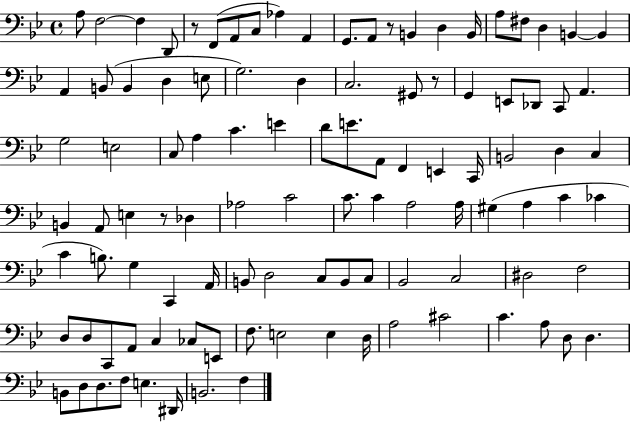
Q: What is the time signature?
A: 4/4